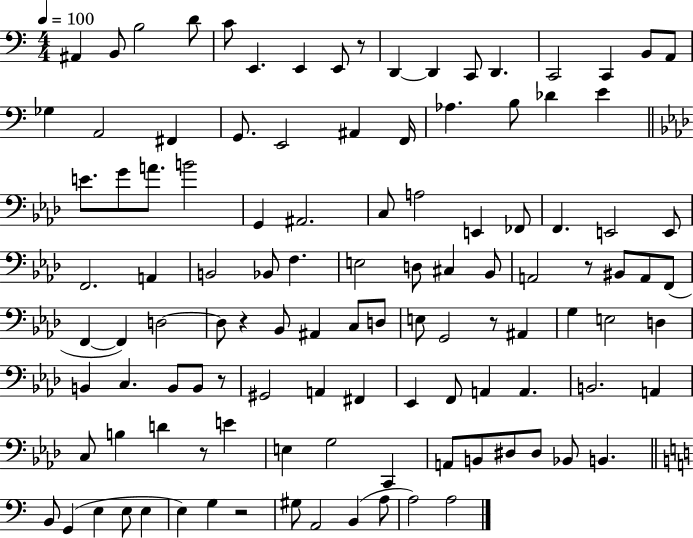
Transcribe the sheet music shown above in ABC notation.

X:1
T:
M:4/4
L:1/8
Q:1/4=100
K:C clef=bass
^A,,2 B,, B,4 D | C E,,3 E,,2 E,, z | D,,2- D,,2 C,, D,,3 | C,,4 C,,2 B,, A,, |
_G,2 A,,4 ^F,,2 | G,,3/2 E,,4 ^A,,2 F,,/2 | _A,3 B, _D2 E2 ||
K:Ab clef=bass
=E3/2 G =A3/2 =B4 | G,,2 ^A,,6 | C, =A,4 =E,,2 _F,, | F,,3 =E,,4 =E,, |
F,,6 =A,,2 | =B,,4 _B,, F,3 | =E,4 =D, ^C,2 B,, | =A,,4 z ^B,, =A,, (F,, |
F,,2- F,,2) =D,4- | =D, z2 B,, ^A,,2 C, =D, | =E, G,,4 z ^A,,2 | G,2 =E,4 =D,2 |
=B,,2 C,3 =B,, =B,, z | ^G,,4 =A,,2 ^F,,2 | E,,2 F,, =A,,2 =A,,3 | =B,,6 =A,,2 |
C, =B,2 =D2 z =E2 | =E,2 G,4 C,,2 | =A,, =B,, ^D, ^D, _B,, =B,,3 ||
K:C clef=bass
B,, (G,,2 E,2 E, E,2 | E,2) G,2 z4 | ^G, A,,4 (B,,2 A, | A,4) A,4 |]